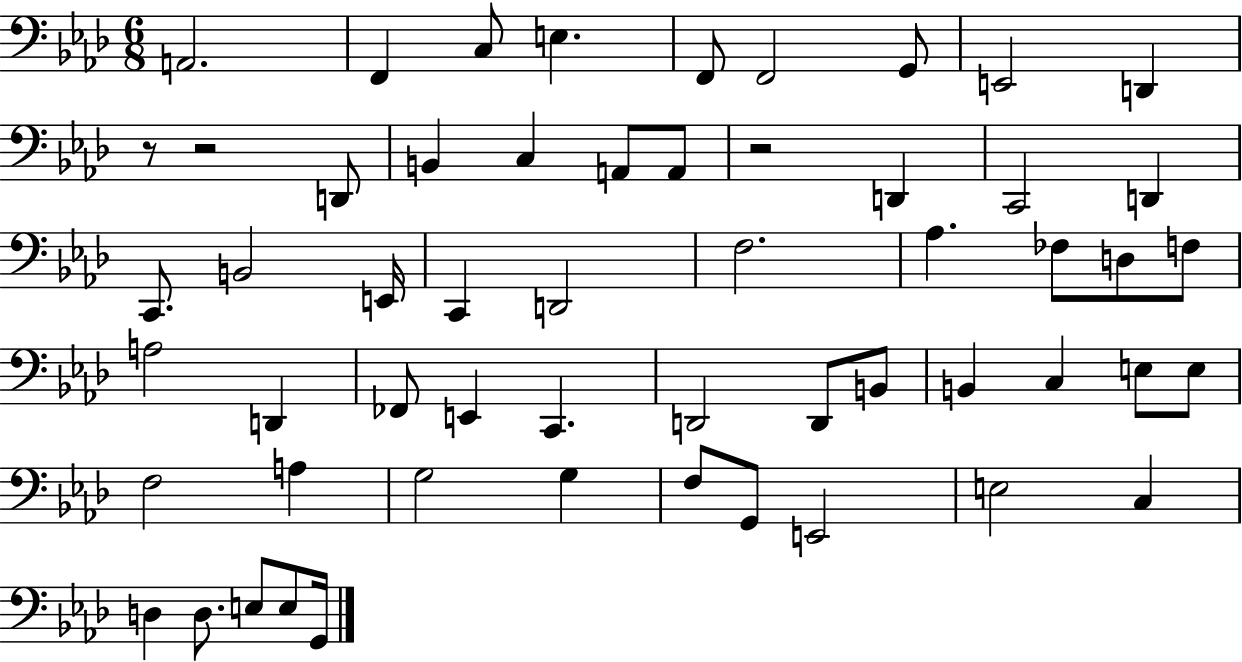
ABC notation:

X:1
T:
M:6/8
L:1/8
K:Ab clef=bass
=A,,6 | F,,2 C, =E,3 | F,, F,,4 G,, | =E,,4 =D,,2 |
z z4 =D,, | =B,,2 C,2 =A,, =A,, | z4 =D,,2 | C,,4 =D,,2 |
C,,3/2 =B,,4 =E,,/2 | C,,2 =D,,4 | F,6 | A,3 _F, =D, =F, |
=A,4 =D,,2 | _F,, =E,,2 C,,3 | =D,,4 =D,, =B,, | =B,,2 C,2 =E, =E, |
F,4 =A,2 | G,4 G,2 | F, G,, =E,,4 | =E,4 C,2 |
=D,2 =D,3/2 =E, =E, G,,/2 |]